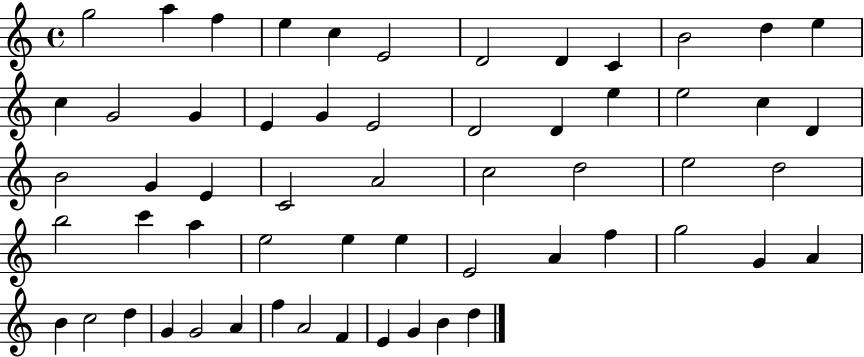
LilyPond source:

{
  \clef treble
  \time 4/4
  \defaultTimeSignature
  \key c \major
  g''2 a''4 f''4 | e''4 c''4 e'2 | d'2 d'4 c'4 | b'2 d''4 e''4 | \break c''4 g'2 g'4 | e'4 g'4 e'2 | d'2 d'4 e''4 | e''2 c''4 d'4 | \break b'2 g'4 e'4 | c'2 a'2 | c''2 d''2 | e''2 d''2 | \break b''2 c'''4 a''4 | e''2 e''4 e''4 | e'2 a'4 f''4 | g''2 g'4 a'4 | \break b'4 c''2 d''4 | g'4 g'2 a'4 | f''4 a'2 f'4 | e'4 g'4 b'4 d''4 | \break \bar "|."
}